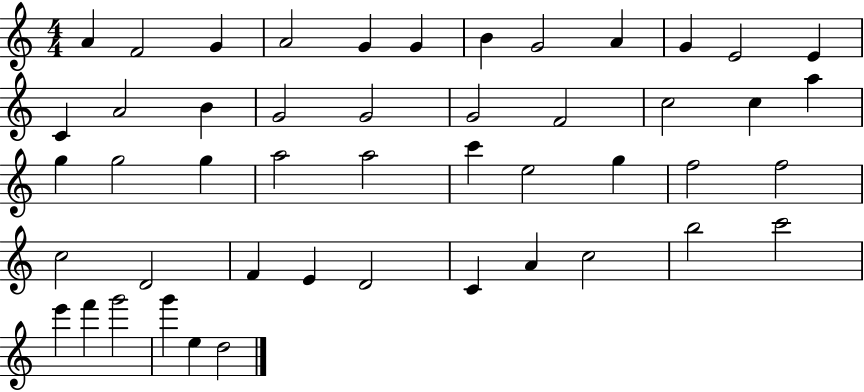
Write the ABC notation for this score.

X:1
T:
M:4/4
L:1/8
K:C
A2 F4 G2 | A4 G2 G2 | B2 G4 A2 | G2 E4 E2 |
C2 A4 B2 | G4 G4 | G4 F4 | c4 c2 a2 |
g2 g4 g2 | a4 a4 | c'2 e4 g2 | f4 f4 |
c4 D4 | F2 E2 D4 | C2 A2 c4 | b4 c'4 |
e'2 f'2 g'4 | g'2 e2 d4 |]